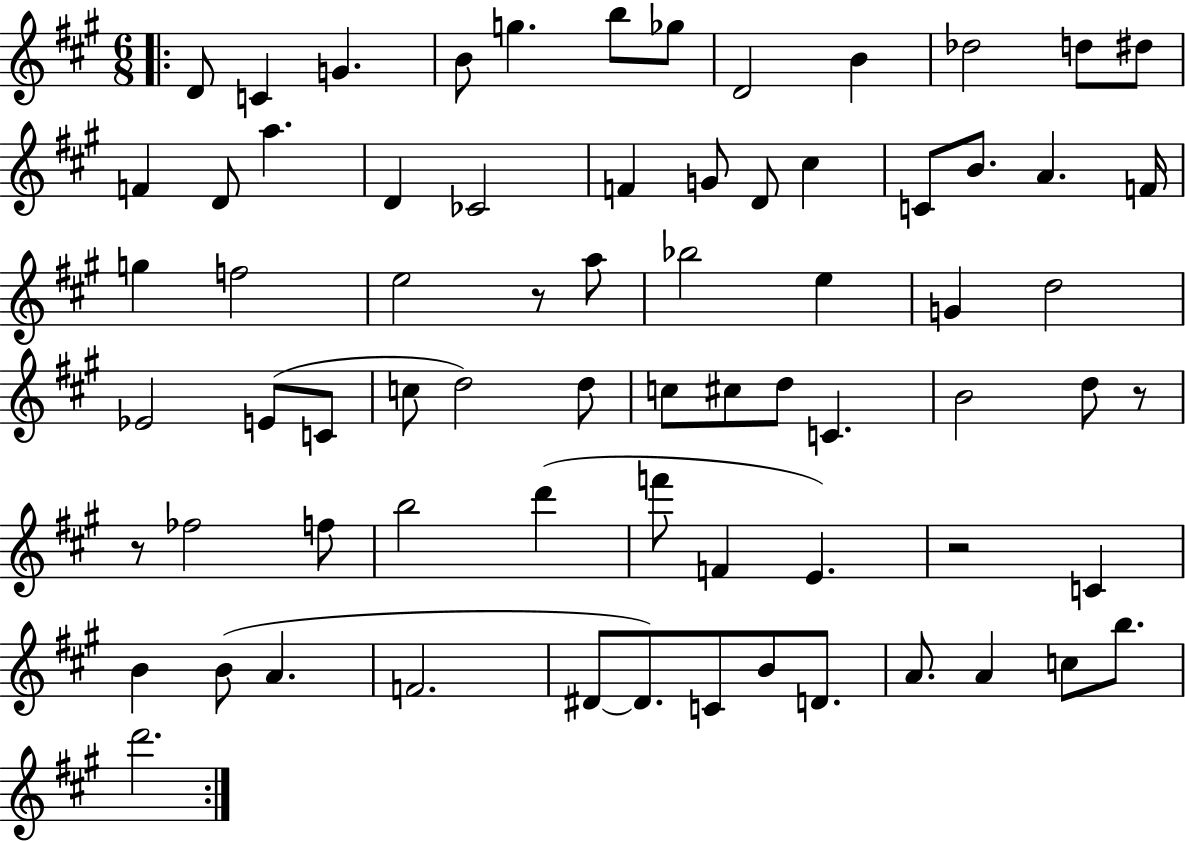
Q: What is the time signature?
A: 6/8